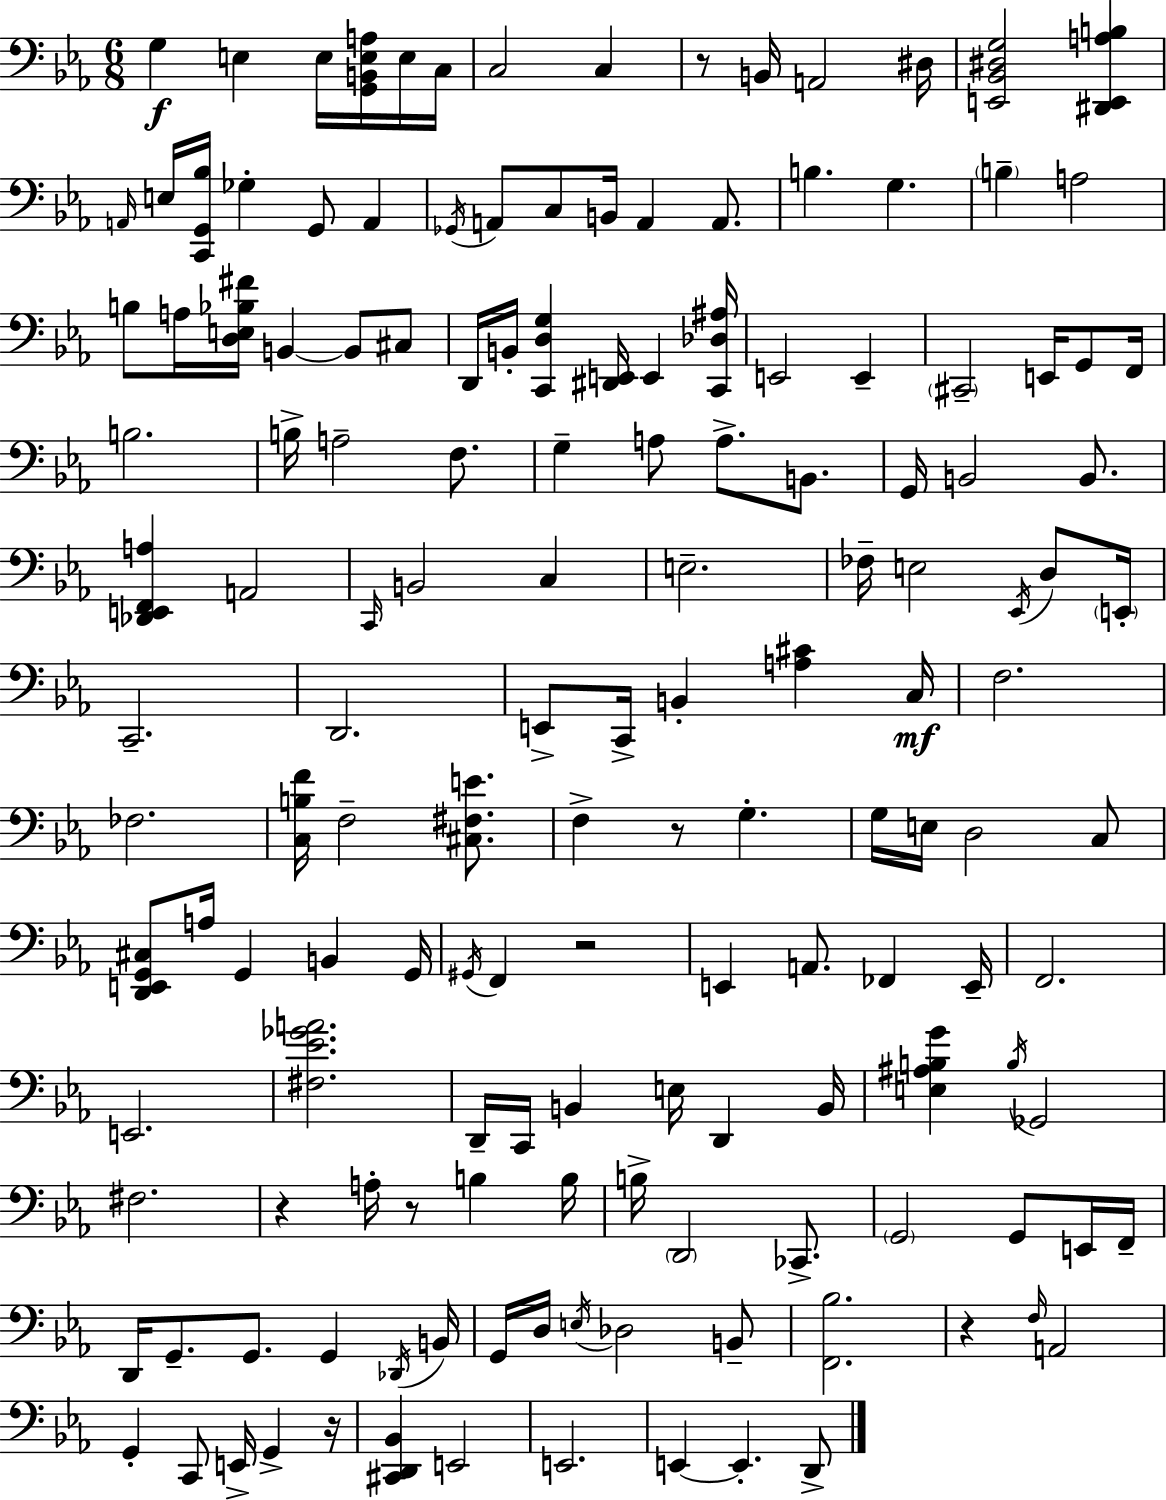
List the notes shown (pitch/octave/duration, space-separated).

G3/q E3/q E3/s [G2,B2,E3,A3]/s E3/s C3/s C3/h C3/q R/e B2/s A2/h D#3/s [E2,Bb2,D#3,G3]/h [D#2,E2,A3,B3]/q {A2/s} E3/s [C2,G2,Bb3]/s Gb3/q G2/e A2/q {Gb2/s} A2/e C3/e B2/s A2/q A2/e. B3/q. G3/q. B3/q A3/h B3/e A3/s [D3,E3,Bb3,F#4]/s B2/q B2/e C#3/e D2/s B2/s [C2,D3,G3]/q [D#2,E2]/s E2/q [C2,Db3,A#3]/s E2/h E2/q C#2/h E2/s G2/e F2/s B3/h. B3/s A3/h F3/e. G3/q A3/e A3/e. B2/e. G2/s B2/h B2/e. [Db2,E2,F2,A3]/q A2/h {C2/s} B2/h C3/q E3/h. Fb3/s E3/h {Eb2/s} D3/e E2/s C2/h. D2/h. E2/e C2/s B2/q [A3,C#4]/q C3/s F3/h. Fb3/h. [C3,B3,F4]/s F3/h [C#3,F#3,E4]/e. F3/q R/e G3/q. G3/s E3/s D3/h C3/e [D2,E2,G2,C#3]/e A3/s G2/q B2/q G2/s {G#2/s} F2/q R/h E2/q A2/e. Fb2/q E2/s F2/h. E2/h. [F#3,Eb4,Gb4,A4]/h. D2/s C2/s B2/q E3/s D2/q B2/s [E3,A#3,B3,G4]/q {B3/s} Gb2/h F#3/h. R/q A3/s R/e B3/q B3/s B3/s D2/h Cb2/e. G2/h G2/e E2/s F2/s D2/s G2/e. G2/e. G2/q {Db2/s} B2/s G2/s D3/s {E3/s} Db3/h B2/e [F2,Bb3]/h. R/q {F3/s} A2/h G2/q C2/e E2/s G2/q R/s [C#2,D2,Bb2]/q E2/h E2/h. E2/q E2/q. D2/e